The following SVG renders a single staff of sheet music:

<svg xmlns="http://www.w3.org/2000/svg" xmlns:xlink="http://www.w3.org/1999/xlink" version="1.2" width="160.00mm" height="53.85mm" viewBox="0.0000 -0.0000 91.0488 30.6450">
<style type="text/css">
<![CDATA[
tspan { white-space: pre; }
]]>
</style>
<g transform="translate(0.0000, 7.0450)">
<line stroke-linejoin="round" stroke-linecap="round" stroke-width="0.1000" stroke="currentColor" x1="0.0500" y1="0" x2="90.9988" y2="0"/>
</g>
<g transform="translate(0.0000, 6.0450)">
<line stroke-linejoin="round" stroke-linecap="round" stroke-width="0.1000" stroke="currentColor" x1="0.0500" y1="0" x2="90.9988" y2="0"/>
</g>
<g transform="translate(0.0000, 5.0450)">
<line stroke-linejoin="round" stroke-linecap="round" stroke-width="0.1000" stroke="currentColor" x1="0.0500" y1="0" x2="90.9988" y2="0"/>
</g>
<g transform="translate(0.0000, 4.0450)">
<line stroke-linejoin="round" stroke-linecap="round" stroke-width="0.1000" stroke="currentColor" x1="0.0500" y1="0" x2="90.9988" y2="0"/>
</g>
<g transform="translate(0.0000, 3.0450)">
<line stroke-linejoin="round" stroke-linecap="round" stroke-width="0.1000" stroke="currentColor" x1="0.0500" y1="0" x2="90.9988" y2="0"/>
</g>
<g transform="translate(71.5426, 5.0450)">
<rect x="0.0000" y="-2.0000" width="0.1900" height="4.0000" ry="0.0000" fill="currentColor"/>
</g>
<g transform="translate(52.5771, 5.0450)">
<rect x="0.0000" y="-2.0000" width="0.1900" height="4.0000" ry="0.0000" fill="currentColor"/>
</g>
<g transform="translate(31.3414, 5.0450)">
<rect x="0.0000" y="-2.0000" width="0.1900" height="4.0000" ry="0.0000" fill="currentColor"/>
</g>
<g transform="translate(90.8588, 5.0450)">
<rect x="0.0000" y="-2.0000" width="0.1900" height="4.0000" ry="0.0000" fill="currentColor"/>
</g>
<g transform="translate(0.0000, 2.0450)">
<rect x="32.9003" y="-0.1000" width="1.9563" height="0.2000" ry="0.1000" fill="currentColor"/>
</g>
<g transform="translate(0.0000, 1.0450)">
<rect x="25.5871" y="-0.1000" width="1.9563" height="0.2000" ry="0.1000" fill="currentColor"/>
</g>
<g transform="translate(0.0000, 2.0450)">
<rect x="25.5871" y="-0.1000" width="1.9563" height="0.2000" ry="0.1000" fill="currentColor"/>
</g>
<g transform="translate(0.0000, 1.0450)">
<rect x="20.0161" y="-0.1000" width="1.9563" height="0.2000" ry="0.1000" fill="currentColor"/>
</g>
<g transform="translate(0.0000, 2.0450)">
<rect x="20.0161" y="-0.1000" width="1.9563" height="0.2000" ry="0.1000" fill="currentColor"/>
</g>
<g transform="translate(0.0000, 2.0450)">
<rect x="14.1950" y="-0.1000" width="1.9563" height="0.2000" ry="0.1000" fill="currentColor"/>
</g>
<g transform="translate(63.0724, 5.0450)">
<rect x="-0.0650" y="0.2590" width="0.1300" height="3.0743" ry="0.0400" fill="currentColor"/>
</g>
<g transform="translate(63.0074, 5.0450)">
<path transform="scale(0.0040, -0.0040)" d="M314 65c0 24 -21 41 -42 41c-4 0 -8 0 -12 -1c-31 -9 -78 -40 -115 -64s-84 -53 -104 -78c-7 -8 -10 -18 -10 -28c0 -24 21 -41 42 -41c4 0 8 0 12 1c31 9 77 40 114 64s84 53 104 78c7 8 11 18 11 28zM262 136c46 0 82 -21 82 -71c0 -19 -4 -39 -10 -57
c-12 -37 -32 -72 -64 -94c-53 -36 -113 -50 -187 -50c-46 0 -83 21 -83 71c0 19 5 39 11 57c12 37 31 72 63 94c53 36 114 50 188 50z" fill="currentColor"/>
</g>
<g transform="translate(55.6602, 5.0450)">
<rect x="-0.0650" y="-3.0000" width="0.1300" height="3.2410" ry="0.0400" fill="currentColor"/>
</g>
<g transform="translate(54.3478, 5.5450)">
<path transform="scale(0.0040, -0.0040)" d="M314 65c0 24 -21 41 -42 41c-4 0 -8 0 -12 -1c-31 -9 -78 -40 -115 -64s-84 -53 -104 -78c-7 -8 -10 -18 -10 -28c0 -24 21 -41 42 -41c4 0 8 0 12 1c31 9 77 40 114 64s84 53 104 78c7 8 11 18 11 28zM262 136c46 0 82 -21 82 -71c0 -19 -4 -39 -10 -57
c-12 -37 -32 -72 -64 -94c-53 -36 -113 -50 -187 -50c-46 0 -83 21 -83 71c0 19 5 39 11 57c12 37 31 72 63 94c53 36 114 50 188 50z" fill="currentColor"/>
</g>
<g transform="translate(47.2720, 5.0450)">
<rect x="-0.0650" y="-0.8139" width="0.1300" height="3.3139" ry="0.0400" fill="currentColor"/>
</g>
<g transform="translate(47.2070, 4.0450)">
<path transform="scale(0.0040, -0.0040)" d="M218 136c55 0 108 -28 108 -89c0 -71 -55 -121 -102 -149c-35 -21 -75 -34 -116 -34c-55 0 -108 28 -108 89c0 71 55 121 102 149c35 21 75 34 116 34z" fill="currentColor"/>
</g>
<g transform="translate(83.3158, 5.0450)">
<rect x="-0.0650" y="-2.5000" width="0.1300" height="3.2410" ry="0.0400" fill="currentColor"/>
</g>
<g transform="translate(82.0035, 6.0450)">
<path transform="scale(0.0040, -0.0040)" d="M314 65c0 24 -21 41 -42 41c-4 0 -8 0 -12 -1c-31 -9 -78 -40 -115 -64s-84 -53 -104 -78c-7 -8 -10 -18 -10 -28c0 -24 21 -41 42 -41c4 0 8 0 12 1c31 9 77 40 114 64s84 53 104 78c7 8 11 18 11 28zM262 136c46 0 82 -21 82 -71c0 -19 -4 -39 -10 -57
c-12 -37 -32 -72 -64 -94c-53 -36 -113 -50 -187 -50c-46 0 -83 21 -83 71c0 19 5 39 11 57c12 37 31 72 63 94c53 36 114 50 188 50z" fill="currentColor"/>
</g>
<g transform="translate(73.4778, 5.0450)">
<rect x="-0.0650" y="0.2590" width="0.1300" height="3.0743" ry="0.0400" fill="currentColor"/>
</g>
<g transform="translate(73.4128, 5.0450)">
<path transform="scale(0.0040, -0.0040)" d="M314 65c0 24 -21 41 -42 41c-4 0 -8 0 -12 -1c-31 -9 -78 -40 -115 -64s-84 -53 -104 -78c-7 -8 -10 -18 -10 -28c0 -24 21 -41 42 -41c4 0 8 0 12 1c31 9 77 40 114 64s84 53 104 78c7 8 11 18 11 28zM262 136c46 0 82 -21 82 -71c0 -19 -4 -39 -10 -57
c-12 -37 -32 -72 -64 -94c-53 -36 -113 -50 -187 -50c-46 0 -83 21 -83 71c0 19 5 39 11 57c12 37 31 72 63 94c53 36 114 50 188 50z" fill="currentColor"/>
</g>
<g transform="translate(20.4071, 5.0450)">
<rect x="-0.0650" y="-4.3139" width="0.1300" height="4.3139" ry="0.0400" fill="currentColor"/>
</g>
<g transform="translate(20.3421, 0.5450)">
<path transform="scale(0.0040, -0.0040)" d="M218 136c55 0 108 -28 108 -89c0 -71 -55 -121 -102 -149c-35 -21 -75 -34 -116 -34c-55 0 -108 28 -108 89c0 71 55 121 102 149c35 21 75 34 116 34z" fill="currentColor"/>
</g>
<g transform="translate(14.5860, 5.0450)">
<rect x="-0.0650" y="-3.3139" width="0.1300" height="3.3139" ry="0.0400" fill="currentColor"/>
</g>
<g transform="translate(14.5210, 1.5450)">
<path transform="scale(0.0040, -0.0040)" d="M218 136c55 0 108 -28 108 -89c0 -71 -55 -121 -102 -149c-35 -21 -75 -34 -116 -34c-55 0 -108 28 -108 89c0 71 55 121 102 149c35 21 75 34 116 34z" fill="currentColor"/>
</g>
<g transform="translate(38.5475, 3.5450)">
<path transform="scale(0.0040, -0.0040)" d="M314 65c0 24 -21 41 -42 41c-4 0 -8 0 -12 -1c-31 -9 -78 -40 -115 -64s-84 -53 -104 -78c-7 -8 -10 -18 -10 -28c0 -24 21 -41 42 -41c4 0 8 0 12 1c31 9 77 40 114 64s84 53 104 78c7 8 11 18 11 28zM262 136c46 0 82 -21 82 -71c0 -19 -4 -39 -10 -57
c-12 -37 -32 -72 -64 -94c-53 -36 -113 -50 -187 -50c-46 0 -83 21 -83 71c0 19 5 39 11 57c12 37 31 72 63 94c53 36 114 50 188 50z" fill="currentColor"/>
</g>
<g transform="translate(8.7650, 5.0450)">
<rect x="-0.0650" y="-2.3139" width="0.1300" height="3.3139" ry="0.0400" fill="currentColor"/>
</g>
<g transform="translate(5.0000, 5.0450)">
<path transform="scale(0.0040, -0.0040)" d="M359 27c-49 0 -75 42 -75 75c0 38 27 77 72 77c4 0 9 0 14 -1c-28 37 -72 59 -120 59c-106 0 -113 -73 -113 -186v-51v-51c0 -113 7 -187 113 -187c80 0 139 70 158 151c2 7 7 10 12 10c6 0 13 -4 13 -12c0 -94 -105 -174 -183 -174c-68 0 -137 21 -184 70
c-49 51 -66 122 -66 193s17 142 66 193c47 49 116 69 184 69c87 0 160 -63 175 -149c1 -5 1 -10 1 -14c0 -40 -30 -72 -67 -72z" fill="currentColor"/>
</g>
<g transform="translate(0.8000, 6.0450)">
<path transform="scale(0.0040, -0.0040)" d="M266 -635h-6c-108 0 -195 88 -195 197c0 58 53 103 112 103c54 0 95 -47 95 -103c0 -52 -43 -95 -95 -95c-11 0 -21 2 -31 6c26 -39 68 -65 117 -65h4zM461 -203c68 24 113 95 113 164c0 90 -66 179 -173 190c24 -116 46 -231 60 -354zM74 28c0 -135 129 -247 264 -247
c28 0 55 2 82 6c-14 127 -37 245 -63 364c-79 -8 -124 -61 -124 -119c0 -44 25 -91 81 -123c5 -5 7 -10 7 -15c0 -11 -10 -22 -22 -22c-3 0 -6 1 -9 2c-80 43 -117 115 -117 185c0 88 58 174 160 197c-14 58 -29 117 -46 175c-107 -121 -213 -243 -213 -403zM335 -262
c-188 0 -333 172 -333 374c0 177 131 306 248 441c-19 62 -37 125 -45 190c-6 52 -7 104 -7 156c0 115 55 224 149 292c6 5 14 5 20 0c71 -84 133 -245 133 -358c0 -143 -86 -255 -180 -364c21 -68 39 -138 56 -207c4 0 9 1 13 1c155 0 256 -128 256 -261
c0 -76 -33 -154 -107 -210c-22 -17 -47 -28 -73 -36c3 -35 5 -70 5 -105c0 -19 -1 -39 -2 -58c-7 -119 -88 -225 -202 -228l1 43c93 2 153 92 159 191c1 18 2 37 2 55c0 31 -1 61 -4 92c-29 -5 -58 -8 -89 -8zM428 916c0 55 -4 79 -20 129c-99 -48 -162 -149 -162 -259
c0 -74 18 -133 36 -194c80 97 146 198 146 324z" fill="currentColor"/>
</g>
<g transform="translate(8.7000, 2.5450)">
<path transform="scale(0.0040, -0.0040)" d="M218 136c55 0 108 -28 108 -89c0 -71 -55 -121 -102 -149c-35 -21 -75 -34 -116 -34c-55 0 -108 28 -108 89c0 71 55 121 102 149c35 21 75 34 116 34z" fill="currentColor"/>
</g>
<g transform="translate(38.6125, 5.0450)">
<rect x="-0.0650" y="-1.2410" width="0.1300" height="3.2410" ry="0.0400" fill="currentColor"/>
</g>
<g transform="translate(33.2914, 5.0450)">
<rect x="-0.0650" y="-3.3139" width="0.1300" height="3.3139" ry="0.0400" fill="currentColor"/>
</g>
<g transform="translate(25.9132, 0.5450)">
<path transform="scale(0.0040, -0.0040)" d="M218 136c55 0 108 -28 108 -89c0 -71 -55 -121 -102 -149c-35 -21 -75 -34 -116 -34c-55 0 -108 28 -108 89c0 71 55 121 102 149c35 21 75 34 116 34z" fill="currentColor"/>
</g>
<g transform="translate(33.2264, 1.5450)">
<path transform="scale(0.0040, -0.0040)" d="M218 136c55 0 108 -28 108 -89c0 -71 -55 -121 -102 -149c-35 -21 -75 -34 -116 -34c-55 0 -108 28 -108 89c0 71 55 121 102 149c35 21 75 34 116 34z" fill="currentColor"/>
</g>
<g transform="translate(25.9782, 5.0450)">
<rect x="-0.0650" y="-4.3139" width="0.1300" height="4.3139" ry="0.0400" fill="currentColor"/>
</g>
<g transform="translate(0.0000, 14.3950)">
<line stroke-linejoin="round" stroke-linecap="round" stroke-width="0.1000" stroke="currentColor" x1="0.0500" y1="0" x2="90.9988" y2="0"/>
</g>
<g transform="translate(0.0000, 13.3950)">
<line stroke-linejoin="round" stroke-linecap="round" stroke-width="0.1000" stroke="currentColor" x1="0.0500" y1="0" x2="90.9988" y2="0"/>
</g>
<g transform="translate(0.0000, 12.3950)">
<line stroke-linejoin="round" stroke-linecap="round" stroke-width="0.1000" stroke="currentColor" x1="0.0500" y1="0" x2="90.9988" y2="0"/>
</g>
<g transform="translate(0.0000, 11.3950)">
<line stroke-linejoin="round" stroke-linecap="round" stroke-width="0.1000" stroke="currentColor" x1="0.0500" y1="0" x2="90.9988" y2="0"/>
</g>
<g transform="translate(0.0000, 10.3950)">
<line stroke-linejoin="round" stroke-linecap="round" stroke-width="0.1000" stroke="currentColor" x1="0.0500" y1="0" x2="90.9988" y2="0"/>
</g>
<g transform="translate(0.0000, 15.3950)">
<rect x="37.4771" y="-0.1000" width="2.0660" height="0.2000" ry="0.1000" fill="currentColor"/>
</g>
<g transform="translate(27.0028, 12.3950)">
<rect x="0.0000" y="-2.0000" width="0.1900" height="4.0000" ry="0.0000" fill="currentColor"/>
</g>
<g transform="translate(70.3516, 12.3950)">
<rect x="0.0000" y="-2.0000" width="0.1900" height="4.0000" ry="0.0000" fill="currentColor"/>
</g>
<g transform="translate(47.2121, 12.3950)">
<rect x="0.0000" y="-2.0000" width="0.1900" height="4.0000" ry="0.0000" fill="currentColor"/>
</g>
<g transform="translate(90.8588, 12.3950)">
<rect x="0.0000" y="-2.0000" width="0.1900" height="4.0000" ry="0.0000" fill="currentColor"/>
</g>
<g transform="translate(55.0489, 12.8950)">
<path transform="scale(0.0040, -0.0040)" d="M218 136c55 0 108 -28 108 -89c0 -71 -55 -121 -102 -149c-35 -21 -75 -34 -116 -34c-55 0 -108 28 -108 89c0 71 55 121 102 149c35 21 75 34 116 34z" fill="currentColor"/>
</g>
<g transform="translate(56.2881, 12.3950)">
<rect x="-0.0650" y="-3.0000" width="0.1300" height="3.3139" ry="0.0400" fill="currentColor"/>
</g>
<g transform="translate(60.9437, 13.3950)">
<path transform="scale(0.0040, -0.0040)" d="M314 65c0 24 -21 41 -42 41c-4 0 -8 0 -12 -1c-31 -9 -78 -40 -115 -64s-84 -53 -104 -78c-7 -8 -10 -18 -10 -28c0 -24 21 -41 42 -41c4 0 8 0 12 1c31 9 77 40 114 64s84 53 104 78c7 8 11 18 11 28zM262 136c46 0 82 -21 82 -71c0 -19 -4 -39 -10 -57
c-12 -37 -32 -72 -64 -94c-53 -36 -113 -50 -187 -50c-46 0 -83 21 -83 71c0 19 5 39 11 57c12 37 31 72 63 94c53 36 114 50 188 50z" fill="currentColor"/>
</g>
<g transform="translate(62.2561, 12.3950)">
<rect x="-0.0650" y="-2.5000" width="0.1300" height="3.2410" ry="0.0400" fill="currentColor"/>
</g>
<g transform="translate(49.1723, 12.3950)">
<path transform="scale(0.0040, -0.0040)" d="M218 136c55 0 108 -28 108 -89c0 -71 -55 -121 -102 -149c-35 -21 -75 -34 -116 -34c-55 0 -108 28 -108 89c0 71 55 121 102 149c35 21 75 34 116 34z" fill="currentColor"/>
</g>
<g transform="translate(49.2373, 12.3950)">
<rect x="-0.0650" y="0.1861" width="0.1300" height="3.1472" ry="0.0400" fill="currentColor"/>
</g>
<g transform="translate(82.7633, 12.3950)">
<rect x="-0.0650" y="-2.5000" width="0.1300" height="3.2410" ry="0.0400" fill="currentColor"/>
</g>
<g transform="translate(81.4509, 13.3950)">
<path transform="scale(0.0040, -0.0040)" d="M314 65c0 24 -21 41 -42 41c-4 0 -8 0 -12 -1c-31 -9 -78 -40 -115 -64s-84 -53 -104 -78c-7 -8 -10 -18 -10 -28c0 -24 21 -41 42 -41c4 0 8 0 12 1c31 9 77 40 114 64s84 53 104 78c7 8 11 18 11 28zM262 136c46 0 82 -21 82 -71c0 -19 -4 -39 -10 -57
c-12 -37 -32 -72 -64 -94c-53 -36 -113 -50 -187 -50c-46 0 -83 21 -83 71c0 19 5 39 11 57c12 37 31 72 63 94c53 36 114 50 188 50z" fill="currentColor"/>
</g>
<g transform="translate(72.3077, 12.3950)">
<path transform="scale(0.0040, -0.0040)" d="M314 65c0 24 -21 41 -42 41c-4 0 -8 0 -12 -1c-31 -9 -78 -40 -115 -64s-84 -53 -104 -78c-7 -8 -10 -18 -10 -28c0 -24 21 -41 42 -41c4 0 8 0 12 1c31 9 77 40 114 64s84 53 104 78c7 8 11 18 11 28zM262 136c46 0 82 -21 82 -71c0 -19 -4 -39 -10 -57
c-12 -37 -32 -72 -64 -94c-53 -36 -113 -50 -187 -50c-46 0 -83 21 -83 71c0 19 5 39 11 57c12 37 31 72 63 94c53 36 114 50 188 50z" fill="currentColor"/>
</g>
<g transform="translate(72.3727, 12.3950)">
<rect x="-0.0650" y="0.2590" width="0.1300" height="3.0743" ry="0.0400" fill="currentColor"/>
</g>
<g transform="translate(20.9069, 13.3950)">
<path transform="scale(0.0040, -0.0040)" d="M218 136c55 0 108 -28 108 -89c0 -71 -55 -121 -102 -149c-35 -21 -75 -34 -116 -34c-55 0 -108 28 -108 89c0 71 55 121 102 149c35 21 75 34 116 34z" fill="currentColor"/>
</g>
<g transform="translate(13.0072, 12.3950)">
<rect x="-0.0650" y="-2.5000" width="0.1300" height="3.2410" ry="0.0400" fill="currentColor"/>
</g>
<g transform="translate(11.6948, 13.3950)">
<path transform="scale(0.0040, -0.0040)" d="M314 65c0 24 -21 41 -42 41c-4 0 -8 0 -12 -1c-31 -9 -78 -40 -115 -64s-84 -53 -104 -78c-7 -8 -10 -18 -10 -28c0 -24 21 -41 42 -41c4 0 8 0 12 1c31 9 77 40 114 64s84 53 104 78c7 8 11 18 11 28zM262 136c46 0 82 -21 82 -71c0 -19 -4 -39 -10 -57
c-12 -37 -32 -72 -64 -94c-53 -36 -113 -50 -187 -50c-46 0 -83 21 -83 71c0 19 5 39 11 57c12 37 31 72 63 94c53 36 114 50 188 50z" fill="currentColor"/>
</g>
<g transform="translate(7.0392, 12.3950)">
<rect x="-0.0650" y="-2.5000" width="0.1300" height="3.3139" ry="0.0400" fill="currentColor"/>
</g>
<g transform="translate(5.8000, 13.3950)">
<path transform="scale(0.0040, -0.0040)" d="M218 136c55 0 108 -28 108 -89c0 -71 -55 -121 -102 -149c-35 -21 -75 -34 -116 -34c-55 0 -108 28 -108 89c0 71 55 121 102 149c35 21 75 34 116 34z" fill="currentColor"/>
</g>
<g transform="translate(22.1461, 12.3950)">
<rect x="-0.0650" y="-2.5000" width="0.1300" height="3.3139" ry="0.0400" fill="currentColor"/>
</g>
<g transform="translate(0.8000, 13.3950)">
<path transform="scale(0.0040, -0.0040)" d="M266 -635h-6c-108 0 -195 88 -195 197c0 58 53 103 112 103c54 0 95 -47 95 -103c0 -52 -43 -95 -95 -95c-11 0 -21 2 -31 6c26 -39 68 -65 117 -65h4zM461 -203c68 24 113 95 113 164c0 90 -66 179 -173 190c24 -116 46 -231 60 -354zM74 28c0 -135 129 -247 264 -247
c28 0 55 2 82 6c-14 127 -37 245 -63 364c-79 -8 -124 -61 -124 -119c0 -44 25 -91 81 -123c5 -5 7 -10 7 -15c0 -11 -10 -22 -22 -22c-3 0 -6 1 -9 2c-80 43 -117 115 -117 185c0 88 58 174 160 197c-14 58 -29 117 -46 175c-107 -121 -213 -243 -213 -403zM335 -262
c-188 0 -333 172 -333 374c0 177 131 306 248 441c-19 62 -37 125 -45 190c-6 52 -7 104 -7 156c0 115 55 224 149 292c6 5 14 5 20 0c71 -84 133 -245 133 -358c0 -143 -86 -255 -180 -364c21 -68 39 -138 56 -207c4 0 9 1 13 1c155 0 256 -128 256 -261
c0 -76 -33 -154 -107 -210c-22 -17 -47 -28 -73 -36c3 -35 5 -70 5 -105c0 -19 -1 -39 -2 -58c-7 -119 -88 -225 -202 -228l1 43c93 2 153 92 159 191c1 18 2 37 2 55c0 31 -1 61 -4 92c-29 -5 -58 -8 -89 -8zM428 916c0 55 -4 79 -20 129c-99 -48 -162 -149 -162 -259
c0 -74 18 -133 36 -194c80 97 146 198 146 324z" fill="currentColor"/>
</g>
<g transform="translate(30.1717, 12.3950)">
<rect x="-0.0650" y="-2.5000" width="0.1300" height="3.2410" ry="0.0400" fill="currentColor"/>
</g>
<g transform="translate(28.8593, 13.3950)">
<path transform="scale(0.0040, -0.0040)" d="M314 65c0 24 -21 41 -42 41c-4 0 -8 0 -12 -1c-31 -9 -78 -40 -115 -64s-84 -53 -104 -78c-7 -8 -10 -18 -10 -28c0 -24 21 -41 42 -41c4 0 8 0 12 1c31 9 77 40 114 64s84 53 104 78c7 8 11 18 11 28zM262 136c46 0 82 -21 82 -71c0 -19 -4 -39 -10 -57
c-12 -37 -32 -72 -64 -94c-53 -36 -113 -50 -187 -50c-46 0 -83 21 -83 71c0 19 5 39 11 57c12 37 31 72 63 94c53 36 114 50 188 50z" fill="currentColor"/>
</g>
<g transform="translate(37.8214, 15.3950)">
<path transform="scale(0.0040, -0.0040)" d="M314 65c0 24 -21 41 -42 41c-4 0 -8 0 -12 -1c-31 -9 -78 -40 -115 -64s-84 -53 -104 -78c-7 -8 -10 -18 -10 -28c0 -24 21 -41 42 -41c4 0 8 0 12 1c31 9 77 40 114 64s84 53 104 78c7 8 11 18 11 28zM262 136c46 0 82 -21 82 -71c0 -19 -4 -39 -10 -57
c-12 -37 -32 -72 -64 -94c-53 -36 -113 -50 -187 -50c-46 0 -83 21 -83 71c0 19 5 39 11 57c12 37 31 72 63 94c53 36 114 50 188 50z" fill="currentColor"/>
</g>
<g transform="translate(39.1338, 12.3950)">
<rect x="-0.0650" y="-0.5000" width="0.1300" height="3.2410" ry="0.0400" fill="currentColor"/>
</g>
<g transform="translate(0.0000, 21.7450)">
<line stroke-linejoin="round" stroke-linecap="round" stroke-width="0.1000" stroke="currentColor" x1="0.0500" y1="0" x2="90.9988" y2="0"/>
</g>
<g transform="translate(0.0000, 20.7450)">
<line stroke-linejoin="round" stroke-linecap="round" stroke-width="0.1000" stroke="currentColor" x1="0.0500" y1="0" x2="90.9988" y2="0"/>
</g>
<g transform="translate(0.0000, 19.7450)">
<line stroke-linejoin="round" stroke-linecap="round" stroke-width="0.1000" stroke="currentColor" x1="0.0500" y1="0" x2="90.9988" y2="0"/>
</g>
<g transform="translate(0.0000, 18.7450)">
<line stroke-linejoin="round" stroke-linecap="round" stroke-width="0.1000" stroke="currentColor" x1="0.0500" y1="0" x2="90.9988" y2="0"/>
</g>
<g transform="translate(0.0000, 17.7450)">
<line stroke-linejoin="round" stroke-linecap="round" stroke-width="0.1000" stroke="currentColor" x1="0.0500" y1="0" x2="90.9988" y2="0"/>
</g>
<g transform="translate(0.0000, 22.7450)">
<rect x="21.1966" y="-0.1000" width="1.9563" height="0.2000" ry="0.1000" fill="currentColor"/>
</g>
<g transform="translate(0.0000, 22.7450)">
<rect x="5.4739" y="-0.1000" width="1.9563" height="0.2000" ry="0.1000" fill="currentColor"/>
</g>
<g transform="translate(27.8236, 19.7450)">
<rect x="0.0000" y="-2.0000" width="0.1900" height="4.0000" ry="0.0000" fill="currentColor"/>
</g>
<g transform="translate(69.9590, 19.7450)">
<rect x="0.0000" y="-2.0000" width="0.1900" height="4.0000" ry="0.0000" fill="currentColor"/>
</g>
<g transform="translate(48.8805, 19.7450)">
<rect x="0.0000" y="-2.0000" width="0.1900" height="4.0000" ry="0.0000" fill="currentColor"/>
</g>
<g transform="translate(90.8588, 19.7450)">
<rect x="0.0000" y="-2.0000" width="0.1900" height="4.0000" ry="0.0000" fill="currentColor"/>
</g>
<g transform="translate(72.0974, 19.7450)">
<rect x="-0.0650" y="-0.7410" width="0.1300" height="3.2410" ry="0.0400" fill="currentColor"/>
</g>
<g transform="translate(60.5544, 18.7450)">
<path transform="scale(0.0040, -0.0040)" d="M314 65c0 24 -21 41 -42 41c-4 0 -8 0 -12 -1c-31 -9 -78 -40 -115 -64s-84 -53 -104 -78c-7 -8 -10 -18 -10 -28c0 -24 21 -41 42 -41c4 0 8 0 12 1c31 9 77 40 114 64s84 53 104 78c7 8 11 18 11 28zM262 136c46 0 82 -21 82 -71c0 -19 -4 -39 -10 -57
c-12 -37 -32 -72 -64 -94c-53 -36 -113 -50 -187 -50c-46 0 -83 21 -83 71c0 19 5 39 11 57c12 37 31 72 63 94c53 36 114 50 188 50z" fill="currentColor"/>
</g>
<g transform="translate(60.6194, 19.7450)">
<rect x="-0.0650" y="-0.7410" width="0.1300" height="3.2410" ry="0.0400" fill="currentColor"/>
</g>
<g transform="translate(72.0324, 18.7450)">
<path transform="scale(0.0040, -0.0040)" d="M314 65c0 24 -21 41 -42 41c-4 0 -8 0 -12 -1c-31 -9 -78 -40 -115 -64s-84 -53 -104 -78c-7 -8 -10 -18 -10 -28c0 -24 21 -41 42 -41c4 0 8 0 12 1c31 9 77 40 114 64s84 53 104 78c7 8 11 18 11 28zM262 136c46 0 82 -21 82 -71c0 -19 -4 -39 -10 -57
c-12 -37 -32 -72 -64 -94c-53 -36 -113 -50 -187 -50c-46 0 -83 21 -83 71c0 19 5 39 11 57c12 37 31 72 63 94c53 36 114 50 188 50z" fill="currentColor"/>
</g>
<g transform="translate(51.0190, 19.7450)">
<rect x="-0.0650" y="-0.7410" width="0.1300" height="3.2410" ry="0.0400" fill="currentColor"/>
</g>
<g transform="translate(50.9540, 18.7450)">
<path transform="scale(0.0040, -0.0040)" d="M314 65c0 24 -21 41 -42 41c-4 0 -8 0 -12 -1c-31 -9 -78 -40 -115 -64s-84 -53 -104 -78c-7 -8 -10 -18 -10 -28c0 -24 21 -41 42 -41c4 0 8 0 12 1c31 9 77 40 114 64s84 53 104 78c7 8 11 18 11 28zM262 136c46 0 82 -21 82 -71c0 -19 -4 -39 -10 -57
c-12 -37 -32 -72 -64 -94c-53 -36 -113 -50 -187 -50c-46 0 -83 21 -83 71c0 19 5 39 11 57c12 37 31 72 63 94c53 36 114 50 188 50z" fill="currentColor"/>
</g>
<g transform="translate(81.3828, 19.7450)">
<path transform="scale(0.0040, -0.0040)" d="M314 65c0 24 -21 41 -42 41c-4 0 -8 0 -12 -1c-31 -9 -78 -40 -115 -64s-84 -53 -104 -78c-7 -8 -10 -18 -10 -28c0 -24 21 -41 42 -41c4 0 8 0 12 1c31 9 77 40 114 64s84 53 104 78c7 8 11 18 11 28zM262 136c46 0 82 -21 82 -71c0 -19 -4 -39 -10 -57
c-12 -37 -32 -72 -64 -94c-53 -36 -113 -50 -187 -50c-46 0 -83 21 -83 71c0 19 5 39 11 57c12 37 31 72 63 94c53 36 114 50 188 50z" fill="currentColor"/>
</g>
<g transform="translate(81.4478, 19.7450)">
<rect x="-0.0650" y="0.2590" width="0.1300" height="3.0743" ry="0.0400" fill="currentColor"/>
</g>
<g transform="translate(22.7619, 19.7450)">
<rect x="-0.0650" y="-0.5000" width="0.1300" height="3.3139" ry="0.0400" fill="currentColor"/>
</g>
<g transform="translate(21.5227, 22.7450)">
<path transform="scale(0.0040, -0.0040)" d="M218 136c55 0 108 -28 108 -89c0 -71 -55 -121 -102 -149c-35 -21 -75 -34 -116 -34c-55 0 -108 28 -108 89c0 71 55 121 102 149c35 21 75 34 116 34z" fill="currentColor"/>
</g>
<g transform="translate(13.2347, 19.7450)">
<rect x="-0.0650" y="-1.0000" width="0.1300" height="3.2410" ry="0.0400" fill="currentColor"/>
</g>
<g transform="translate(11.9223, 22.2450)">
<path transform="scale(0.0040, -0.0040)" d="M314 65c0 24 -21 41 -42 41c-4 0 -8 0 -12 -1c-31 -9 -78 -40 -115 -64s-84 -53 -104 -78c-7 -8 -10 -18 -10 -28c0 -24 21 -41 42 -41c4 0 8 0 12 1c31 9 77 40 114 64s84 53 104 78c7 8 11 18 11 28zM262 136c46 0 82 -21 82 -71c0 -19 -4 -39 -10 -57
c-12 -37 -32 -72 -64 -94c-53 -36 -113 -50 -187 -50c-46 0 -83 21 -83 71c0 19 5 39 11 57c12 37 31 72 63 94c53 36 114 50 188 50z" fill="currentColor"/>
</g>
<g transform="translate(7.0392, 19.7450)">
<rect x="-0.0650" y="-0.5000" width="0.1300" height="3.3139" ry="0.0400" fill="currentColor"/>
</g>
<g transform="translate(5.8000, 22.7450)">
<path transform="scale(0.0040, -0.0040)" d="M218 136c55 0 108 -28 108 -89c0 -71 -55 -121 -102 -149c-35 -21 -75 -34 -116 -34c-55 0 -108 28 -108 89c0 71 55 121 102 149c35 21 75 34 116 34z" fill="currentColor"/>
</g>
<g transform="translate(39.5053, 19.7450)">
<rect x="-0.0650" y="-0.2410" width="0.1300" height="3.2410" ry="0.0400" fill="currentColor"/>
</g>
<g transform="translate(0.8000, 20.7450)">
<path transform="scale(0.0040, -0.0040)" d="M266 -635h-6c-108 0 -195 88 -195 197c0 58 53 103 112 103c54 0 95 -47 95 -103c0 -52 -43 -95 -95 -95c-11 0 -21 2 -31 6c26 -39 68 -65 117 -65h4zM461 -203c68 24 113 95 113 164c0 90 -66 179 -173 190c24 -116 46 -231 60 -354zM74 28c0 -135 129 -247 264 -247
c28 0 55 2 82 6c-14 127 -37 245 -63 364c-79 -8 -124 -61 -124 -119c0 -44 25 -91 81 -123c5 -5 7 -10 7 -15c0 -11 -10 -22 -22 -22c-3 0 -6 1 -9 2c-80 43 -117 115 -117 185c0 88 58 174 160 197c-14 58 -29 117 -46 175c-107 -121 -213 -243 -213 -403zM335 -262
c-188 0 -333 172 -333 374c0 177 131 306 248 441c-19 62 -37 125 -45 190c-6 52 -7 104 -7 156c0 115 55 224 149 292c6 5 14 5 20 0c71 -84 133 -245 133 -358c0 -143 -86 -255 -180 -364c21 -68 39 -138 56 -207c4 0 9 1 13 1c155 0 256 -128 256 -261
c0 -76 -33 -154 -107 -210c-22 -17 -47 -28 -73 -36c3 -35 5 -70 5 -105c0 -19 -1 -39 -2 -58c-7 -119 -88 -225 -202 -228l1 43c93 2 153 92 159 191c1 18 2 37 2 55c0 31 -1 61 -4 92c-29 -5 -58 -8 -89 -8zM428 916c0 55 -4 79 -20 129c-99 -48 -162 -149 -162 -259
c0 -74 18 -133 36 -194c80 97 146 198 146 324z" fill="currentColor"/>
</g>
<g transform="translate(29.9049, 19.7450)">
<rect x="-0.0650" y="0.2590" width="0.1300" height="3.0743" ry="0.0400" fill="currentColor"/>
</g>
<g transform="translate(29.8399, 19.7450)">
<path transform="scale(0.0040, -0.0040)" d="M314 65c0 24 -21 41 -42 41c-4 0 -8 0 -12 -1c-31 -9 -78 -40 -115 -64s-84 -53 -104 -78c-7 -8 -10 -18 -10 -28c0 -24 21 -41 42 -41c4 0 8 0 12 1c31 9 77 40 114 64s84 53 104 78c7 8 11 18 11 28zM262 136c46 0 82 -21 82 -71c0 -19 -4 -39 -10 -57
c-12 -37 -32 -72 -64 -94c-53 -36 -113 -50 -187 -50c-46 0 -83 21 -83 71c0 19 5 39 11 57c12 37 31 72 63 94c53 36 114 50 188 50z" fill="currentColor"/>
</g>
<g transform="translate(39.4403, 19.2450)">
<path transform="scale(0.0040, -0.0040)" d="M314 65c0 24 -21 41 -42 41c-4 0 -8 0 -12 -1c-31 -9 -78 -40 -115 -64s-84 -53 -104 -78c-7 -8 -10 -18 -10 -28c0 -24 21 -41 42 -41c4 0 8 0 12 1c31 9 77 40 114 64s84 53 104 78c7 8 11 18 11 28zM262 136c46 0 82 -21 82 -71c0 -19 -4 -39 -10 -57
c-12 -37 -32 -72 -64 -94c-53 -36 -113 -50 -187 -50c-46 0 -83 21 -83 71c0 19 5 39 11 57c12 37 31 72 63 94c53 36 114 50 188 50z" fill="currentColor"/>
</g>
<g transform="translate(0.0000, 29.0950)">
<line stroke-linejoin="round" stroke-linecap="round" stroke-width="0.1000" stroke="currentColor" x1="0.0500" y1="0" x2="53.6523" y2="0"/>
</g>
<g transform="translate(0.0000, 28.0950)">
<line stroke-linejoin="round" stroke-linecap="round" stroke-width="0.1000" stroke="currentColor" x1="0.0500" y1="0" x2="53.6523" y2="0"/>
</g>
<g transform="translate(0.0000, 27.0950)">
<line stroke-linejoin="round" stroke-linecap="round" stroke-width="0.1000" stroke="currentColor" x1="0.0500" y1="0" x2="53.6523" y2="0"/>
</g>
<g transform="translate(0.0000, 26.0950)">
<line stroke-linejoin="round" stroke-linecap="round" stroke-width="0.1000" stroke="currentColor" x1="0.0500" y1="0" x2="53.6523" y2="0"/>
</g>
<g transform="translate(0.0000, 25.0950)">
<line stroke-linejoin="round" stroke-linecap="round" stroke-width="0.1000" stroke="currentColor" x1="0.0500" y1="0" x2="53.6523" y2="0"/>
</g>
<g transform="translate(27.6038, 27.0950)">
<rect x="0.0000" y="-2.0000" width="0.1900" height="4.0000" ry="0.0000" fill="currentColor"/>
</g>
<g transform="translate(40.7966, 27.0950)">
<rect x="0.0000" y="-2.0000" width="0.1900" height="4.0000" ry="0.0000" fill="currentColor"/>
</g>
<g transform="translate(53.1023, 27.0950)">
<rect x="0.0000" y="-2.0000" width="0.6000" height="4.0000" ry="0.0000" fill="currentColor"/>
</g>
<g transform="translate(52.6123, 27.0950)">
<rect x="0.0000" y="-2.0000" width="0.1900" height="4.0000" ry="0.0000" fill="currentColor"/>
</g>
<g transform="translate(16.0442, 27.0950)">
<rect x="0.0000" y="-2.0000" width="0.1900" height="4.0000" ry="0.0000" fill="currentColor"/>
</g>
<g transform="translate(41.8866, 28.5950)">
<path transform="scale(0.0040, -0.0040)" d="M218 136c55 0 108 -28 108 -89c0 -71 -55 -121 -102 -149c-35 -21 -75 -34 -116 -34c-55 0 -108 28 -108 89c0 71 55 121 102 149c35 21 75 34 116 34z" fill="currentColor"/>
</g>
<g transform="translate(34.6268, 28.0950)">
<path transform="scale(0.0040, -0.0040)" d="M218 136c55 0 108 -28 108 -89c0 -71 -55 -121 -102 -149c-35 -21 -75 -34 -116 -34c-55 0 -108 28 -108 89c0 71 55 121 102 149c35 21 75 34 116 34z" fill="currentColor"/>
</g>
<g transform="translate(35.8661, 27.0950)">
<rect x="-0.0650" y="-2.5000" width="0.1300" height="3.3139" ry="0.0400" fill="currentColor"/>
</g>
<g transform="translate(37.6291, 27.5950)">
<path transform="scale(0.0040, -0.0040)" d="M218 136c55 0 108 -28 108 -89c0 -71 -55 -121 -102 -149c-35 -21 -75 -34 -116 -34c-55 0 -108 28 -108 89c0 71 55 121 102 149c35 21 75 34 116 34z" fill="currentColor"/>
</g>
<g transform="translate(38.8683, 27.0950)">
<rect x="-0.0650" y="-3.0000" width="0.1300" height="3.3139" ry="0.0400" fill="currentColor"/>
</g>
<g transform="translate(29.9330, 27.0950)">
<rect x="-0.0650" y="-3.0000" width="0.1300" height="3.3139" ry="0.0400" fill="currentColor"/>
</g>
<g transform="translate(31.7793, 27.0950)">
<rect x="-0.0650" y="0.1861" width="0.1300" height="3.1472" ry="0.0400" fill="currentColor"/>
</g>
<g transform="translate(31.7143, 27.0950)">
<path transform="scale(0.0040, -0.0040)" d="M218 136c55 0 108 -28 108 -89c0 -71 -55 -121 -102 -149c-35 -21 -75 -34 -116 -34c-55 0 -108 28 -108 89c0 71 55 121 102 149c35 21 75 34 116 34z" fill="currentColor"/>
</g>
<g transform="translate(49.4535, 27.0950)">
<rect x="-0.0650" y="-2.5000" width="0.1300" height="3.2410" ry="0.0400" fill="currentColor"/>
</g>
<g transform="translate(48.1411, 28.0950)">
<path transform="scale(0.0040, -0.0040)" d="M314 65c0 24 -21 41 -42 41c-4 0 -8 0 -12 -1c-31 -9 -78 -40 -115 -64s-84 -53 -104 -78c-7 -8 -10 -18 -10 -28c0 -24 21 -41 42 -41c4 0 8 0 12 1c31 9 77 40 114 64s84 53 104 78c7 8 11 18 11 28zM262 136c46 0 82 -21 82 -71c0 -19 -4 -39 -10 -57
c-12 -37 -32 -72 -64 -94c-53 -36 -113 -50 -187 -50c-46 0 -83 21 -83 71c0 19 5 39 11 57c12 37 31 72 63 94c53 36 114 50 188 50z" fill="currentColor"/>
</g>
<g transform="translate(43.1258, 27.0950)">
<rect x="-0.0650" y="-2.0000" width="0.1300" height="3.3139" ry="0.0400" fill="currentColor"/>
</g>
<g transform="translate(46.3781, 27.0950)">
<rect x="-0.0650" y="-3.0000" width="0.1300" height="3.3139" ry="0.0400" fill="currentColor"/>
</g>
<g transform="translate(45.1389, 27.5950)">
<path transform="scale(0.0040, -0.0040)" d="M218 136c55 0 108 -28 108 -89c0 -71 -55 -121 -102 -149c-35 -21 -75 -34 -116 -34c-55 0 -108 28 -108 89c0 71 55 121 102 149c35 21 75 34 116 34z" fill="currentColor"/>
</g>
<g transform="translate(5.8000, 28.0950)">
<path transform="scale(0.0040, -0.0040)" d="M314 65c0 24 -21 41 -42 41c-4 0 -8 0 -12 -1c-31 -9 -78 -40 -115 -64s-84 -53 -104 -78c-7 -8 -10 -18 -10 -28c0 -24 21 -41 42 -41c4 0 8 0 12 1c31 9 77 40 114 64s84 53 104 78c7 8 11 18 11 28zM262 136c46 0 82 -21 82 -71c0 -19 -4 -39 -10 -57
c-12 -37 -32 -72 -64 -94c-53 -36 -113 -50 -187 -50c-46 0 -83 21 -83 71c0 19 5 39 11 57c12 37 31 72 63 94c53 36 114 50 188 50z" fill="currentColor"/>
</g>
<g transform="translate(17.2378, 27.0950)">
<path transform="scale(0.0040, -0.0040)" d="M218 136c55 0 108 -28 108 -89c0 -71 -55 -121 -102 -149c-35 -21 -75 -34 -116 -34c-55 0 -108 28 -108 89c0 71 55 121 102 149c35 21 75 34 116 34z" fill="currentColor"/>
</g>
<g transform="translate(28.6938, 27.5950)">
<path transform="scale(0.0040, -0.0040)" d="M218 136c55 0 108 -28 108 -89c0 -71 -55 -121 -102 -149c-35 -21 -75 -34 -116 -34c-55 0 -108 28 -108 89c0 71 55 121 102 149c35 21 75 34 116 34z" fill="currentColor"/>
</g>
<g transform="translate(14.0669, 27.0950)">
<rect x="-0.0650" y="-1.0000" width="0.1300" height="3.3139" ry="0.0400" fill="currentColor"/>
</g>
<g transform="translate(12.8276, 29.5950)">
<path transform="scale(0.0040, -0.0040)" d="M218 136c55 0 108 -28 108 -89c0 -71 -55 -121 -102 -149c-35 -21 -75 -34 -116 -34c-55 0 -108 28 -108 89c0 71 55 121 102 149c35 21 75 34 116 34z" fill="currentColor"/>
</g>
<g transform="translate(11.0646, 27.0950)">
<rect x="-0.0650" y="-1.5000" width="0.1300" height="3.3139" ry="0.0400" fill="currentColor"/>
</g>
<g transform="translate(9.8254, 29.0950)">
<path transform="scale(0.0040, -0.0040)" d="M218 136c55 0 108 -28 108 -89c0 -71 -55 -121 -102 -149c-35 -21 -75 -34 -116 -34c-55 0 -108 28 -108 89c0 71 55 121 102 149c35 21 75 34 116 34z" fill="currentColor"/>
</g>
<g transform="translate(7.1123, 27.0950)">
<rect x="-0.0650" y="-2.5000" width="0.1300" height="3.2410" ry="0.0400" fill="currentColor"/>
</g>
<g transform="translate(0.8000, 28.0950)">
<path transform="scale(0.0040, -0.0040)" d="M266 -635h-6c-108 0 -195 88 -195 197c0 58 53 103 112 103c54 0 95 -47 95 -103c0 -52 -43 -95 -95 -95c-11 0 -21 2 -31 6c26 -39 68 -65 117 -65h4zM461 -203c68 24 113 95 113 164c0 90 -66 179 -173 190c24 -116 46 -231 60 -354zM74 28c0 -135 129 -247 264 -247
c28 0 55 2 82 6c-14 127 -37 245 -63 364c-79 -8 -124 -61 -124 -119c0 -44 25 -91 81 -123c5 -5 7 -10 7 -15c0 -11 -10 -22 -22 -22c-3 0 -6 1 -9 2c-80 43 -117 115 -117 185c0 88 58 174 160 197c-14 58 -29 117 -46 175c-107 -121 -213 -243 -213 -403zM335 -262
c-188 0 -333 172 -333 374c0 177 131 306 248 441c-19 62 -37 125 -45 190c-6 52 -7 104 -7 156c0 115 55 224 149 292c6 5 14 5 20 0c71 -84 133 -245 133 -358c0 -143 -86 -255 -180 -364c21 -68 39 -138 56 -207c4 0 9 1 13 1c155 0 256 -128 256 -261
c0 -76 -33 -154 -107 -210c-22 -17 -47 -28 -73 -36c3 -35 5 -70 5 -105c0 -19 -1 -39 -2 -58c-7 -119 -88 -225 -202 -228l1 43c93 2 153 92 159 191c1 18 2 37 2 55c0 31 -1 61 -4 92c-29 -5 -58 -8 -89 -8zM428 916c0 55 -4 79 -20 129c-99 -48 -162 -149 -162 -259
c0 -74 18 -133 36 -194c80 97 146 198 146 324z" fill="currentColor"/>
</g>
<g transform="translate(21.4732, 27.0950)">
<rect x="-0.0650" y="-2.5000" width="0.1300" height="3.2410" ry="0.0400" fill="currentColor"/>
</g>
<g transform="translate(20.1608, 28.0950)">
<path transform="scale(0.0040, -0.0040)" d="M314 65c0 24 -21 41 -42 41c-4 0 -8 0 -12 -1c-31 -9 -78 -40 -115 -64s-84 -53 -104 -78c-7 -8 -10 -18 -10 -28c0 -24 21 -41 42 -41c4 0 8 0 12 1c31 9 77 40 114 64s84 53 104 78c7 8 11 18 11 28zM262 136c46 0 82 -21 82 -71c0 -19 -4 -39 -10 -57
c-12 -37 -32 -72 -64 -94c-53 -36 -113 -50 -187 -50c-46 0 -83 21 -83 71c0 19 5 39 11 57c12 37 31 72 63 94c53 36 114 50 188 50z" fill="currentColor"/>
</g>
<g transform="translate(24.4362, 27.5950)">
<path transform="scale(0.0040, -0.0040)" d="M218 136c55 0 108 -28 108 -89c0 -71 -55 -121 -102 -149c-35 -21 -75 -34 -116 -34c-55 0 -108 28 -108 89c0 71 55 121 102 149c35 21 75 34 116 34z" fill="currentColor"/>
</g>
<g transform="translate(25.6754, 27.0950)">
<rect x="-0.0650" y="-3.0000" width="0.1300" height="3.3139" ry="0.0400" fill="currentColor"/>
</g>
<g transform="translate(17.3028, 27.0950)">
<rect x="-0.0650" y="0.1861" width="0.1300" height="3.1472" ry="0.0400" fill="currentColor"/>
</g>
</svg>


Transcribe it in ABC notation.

X:1
T:
M:C
L:1/8
K:C
g2 b2 d'2 d'2 | b2 e4 d2 | A4 B4 | B4 G4 |
G2 G4 G2 | G4 C4 | B2 A2 G4 | B4 G4 |
C2 D4 C2 | B4 c4 | d4 d4 | d4 B4 |
G4 E2 D2 | B2 G4 A2 | A2 B2 G2 A2 | F2 A2 G4 |]